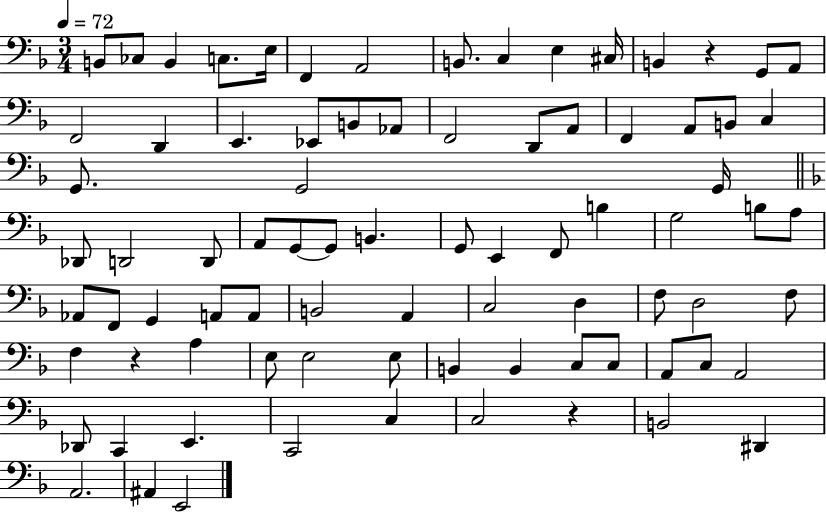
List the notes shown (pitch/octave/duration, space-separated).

B2/e Cb3/e B2/q C3/e. E3/s F2/q A2/h B2/e. C3/q E3/q C#3/s B2/q R/q G2/e A2/e F2/h D2/q E2/q. Eb2/e B2/e Ab2/e F2/h D2/e A2/e F2/q A2/e B2/e C3/q G2/e. G2/h G2/s Db2/e D2/h D2/e A2/e G2/e G2/e B2/q. G2/e E2/q F2/e B3/q G3/h B3/e A3/e Ab2/e F2/e G2/q A2/e A2/e B2/h A2/q C3/h D3/q F3/e D3/h F3/e F3/q R/q A3/q E3/e E3/h E3/e B2/q B2/q C3/e C3/e A2/e C3/e A2/h Db2/e C2/q E2/q. C2/h C3/q C3/h R/q B2/h D#2/q A2/h. A#2/q E2/h